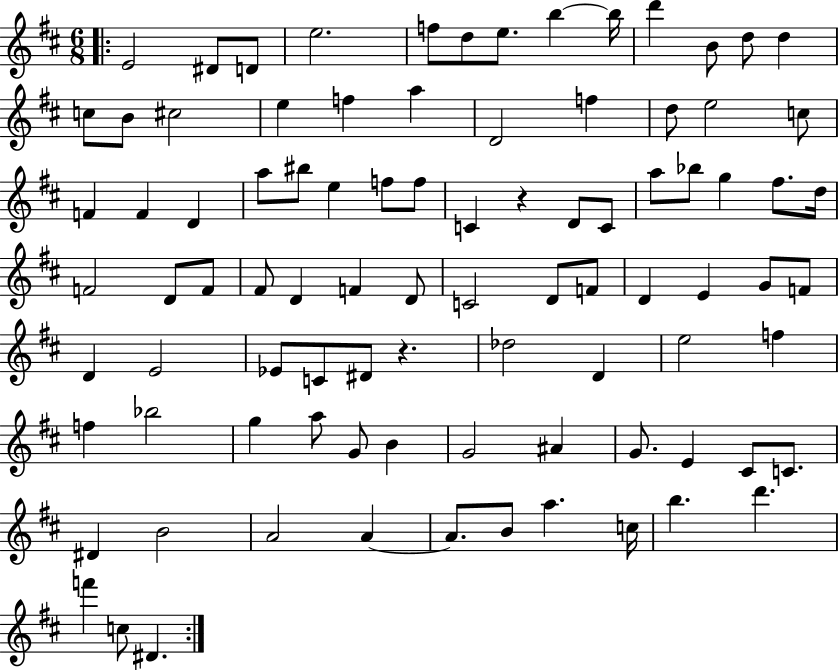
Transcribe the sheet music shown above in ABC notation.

X:1
T:
M:6/8
L:1/8
K:D
|: E4 ^D =D | e6 | =f d e3/2 b2- b/2 | d'2 B d d2 |
=c B ^c4 | e2 =f2 a2 | D4 =f2 | d e4 =c |
=F2 =F2 D2 | a ^b e2 =f =f | =C2 z2 D =C | a _b g2 f3/2 d/2 |
=F4 D =F | F D2 =F2 D | =C4 D =F | D2 E2 G =F |
D2 E4 | _E =C ^D z3 | _d4 =D2 | e4 =f2 |
=f2 _b4 | g2 a G B2 | G4 ^A2 | G3/2 E2 C =C3/2 |
^D2 B4 | A4 A2- | A3/2 B a3 =c/2 | b3 d'3 |
=f'2 =c ^D3 :|